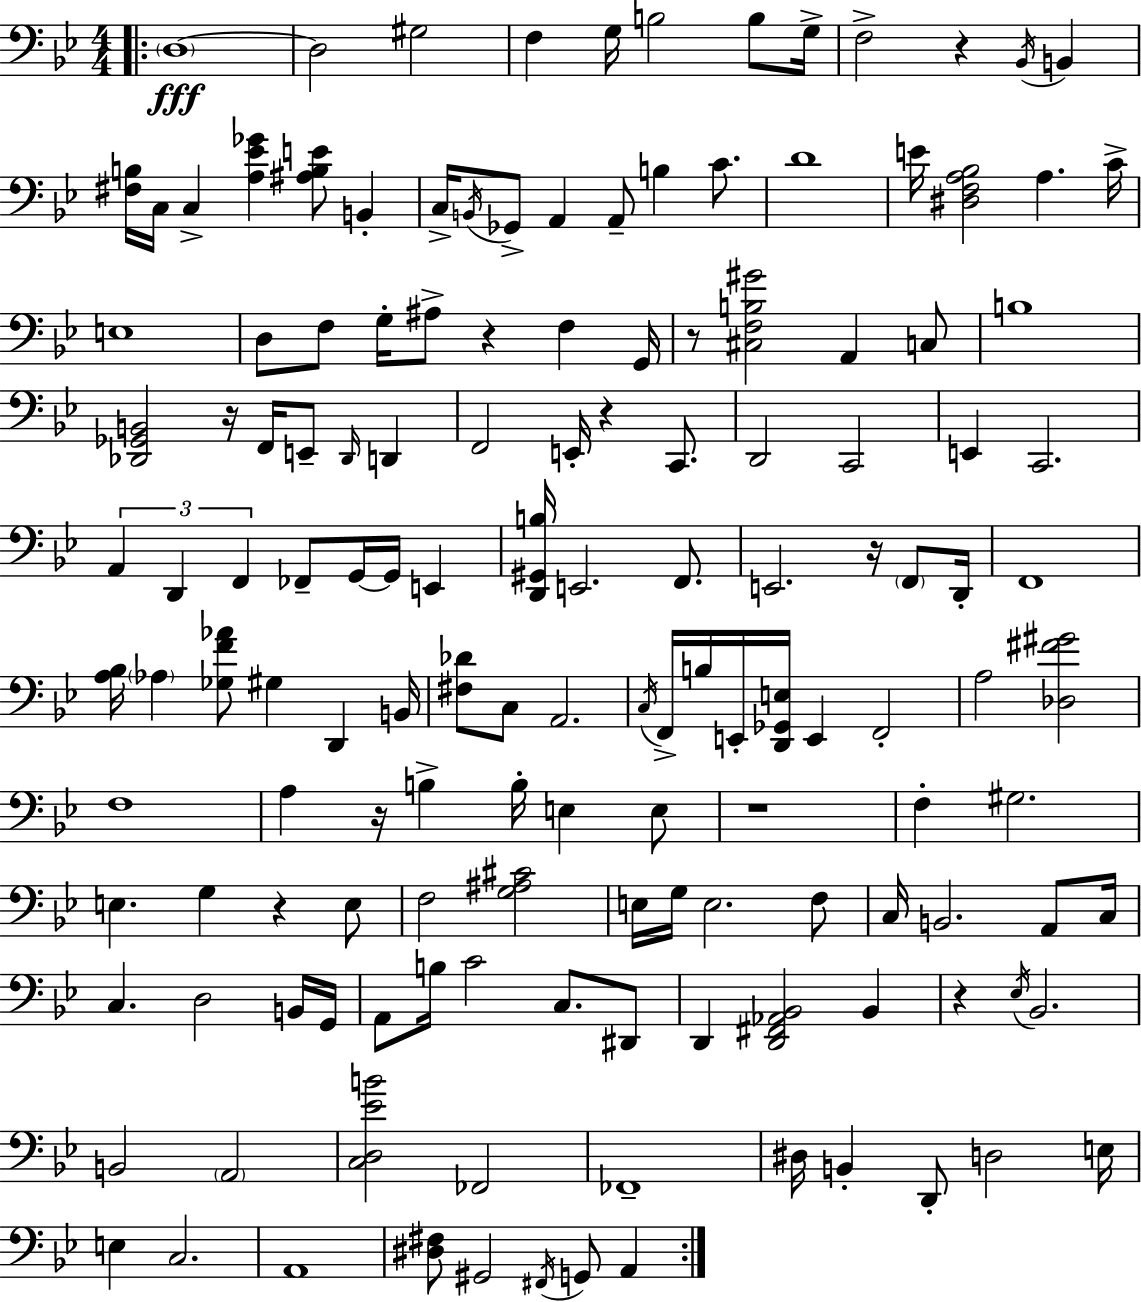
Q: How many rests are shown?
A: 10